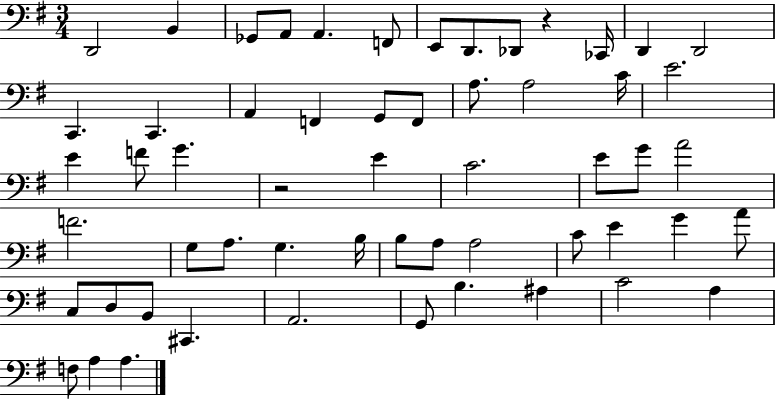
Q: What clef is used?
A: bass